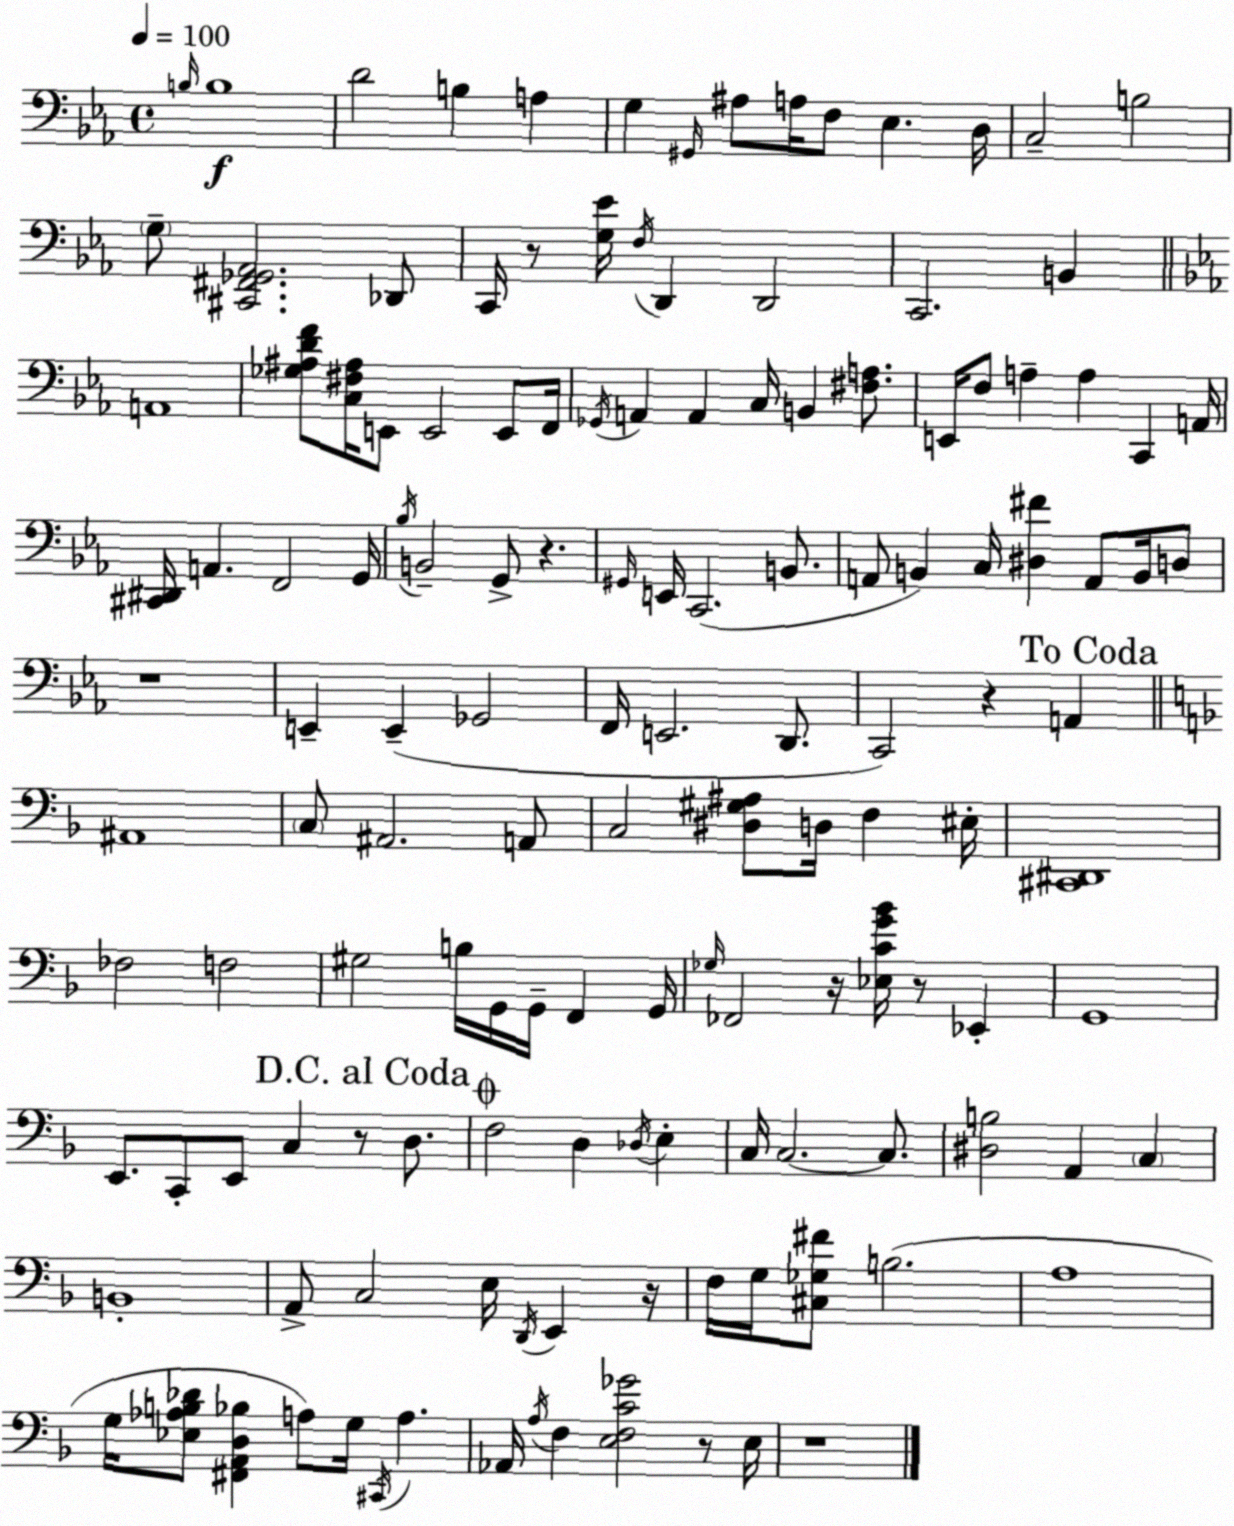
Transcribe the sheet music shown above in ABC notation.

X:1
T:
M:C
L:1/8
Q:1/4=100
K:Eb clef=bass
{=B,/2} !f!=B,8 | D4 =B,2 =A,2 | G,2 {^G,,/2} ^A, =A,/2 F, E,3 D,/2 | !tenuto!C,4 =B,4 |
!tenuto!G, [^C,,^F,,_G,,A,,]6 _D,, | C,,/2 z [G,E]/2 {/F,/2} D,,2 D,,4 | C,,6 =B,,2 ||
K:Cm clef=bass
=A,,8 | [_G,^A,DF] [C,^F,^A,]/2 =E,, =E,,4 =E,, =F,,/2 | {/_G,,/2} =A,,2 =A,,2 C,/2 =B,,2 [^F,=A,]3/2 | =E,,/2 F, !tenuto!=A,2 =A,2 C,,2 =A,,/2 |
[^C,,^D,,]/2 =A,,3 F,,4 G,,/2 | {/B,/2} !tenuto!=B,,4 !accent!G,, z3 | {^G,,/2} =E,,/2 (C,,6 =B,,3/2 | =A,, =B,,2) C,/2 [^D,^F]2 =A,, =B,,/2 =D, |
z8 | !tenuto!=E,,2 (!tenuto!=E,,2 _G,,4 | F,,/2 =E,,6 D,,3/2 | C,,4) z2 =A,,2 "^To Coda"||
K:F clef=bass
^A,,8 | C, ^A,,6 =A,, | C,4 [^D,^G,^A,] =D,/2 F,2 .^E,/2 | [^C,,^D,,]8 |
_F,4 =F,4 | ^G,4 =B,/2 =G,,/2 !tenuto!=G,,/2 F,,2 =G,,/2 | {_G,/2} _F,,4 z/2 [_E,C=GB]/2 z ._E,,2 | G,,8 |
E,,3/2 .C,, E,, C,2 z D,3/2 "^D.C. al Coda"| !coda!F,4 D,2 {/_D,/2} .E,2 | C,/2 C,6- C,3/2 | [^D,=B,]4 A,,2 C,2 |
.=B,,8 | !accent!A,, C,4 E,/2 {/D,,/2} E,,2 z/2 | F,/2 G,/2 [^C,_G,^F] (=B,6 | A,8 |
G,/2 [_E,_A,=B,_D] [^F,,=A,,=D,_B,]2 =A,) G,/2 {/^C,,/2} =A,3 | _A,,/2 {/=A,/2} F,2 [E,F,C_G]4 z E,/2 | z8 |]